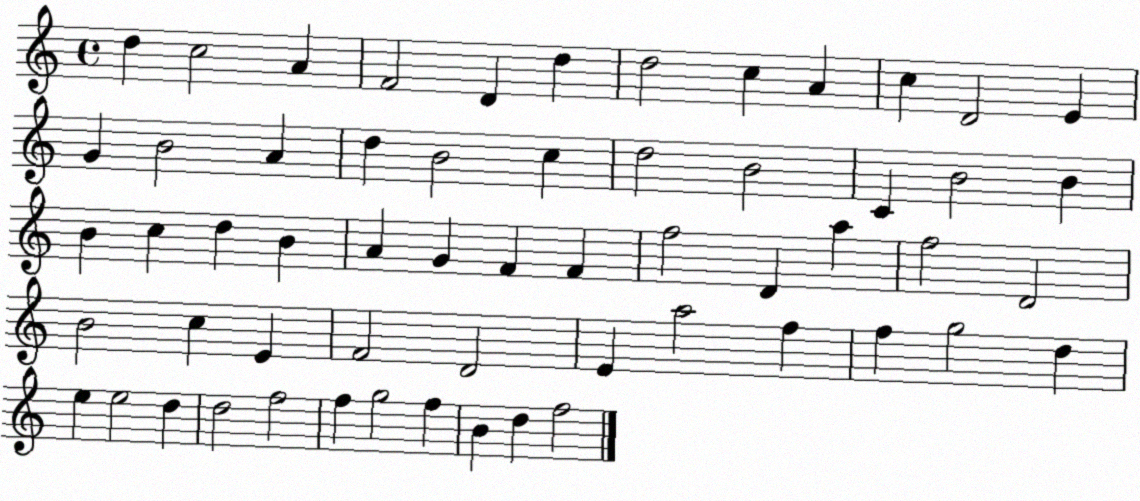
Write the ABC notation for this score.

X:1
T:
M:C
L:1/8
K:C
d2 c4 A2 | F4 D2 d2 | d4 c2 A2 | c2 D4 E2 |
G2 B4 A2 | d2 B4 c2 | d4 B4 | C2 B4 B2 |
B2 c2 d2 B2 | A2 G2 F2 F2 | f4 D2 a2 | f4 D4 |
B4 c2 E2 | F4 D4 | E2 a4 f2 | f2 g4 d2 |
e2 e4 d2 | d4 f4 | f2 g4 f2 | B2 d2 f4 |]